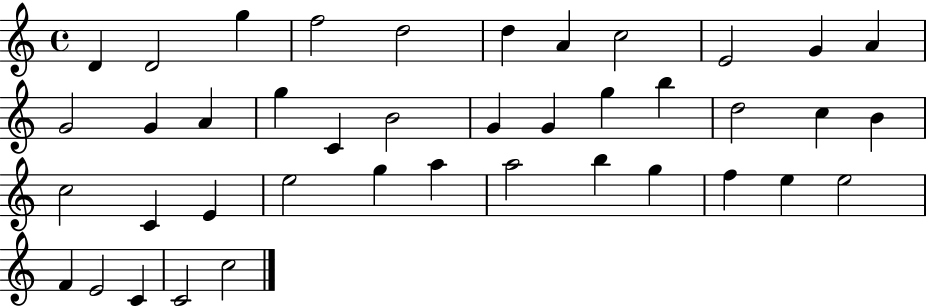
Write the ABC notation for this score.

X:1
T:
M:C
L:1/8
K:C
D2 D4 g2 | f4 d4 | d2 A2 c4 | E4 G2 A2 |
G4 G2 A2 | g2 C2 B4 | G2 G2 g2 b2 | d4 c2 B2 |
c4 C2 E2 | e4 g2 a2 | a4 b2 g2 | f2 e2 e4 |
F2 E4 C2 | C4 c4 |]